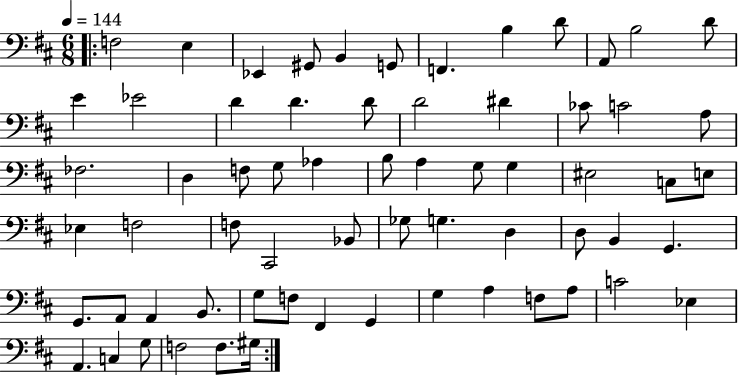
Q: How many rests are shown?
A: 0